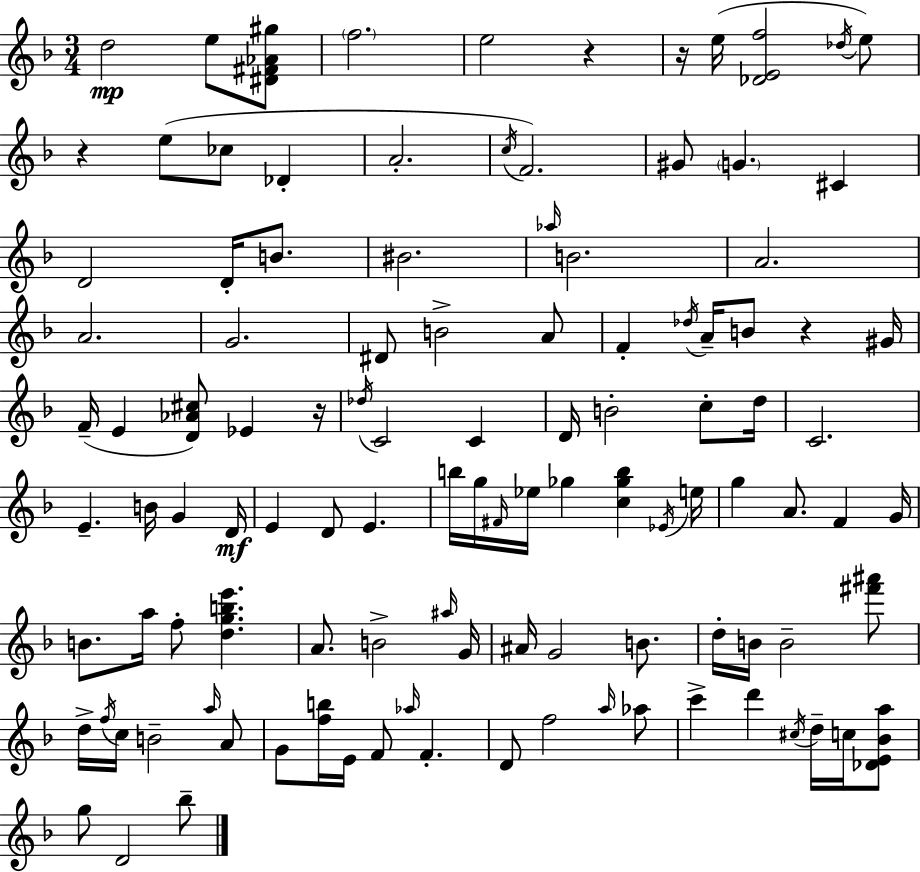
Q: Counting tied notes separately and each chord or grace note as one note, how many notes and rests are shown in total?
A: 111